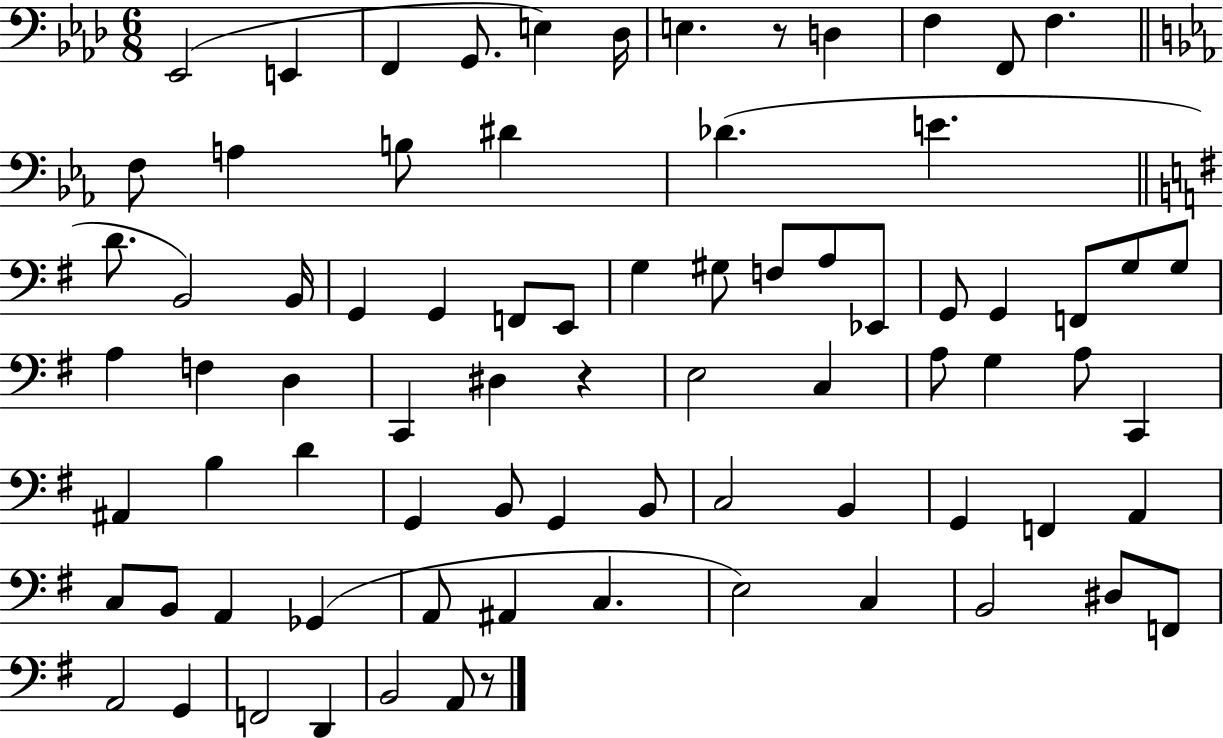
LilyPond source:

{
  \clef bass
  \numericTimeSignature
  \time 6/8
  \key aes \major
  ees,2( e,4 | f,4 g,8. e4) des16 | e4. r8 d4 | f4 f,8 f4. | \break \bar "||" \break \key ees \major f8 a4 b8 dis'4 | des'4.( e'4. | \bar "||" \break \key e \minor d'8. b,2) b,16 | g,4 g,4 f,8 e,8 | g4 gis8 f8 a8 ees,8 | g,8 g,4 f,8 g8 g8 | \break a4 f4 d4 | c,4 dis4 r4 | e2 c4 | a8 g4 a8 c,4 | \break ais,4 b4 d'4 | g,4 b,8 g,4 b,8 | c2 b,4 | g,4 f,4 a,4 | \break c8 b,8 a,4 ges,4( | a,8 ais,4 c4. | e2) c4 | b,2 dis8 f,8 | \break a,2 g,4 | f,2 d,4 | b,2 a,8 r8 | \bar "|."
}